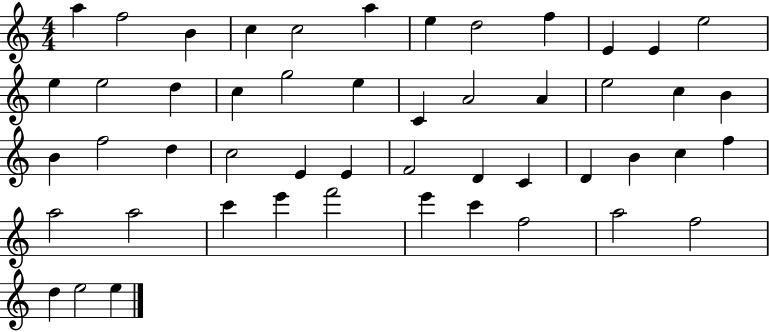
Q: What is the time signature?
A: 4/4